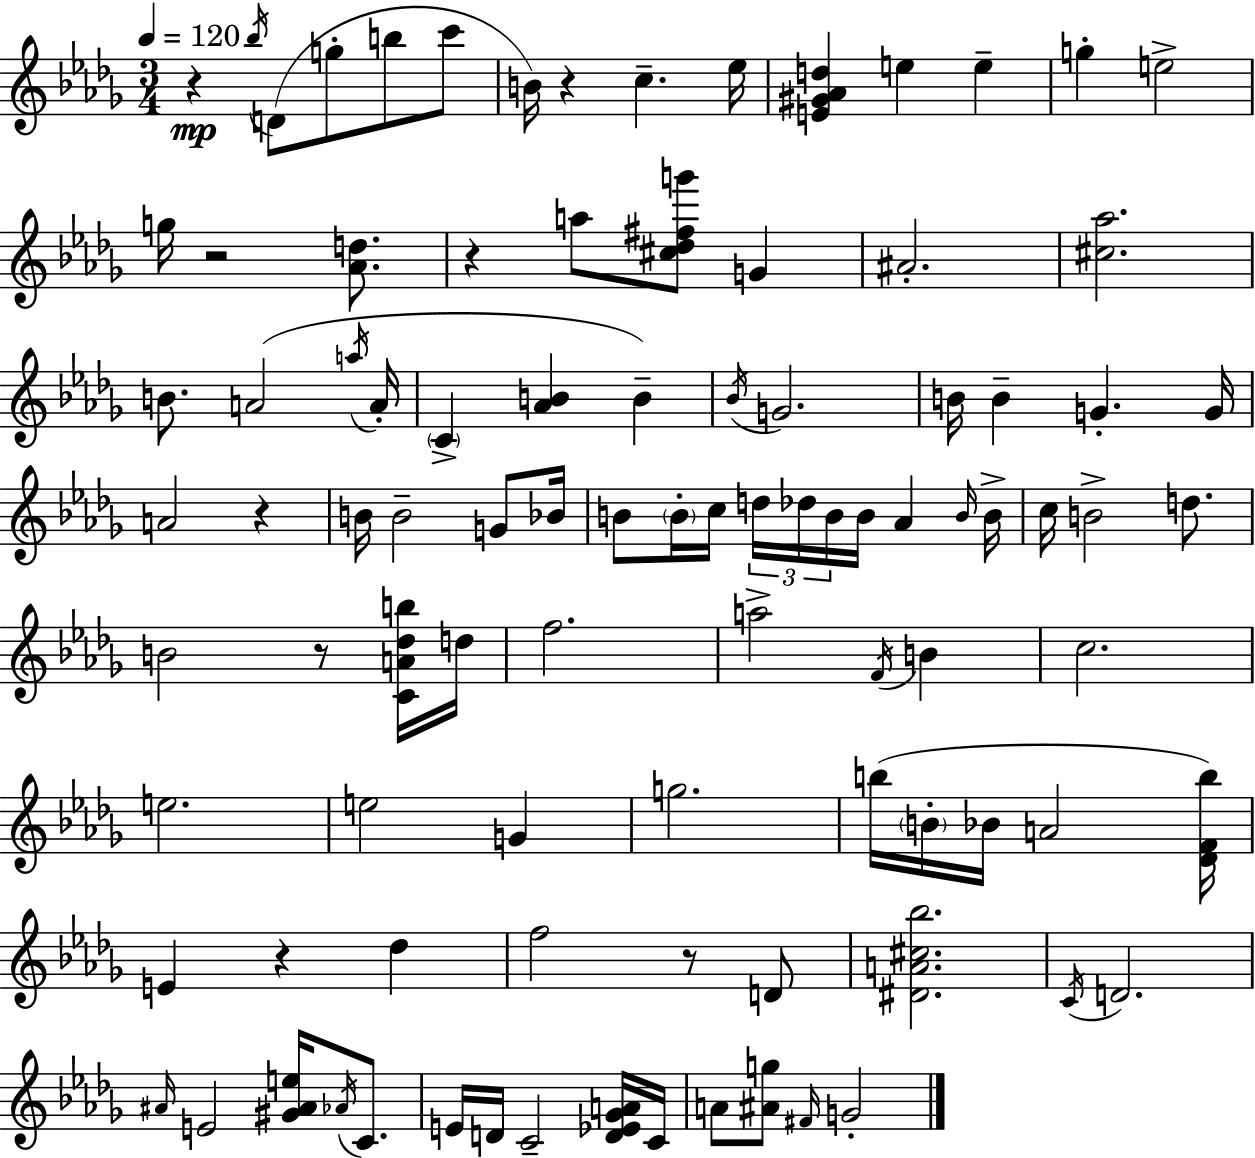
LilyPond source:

{
  \clef treble
  \numericTimeSignature
  \time 3/4
  \key bes \minor
  \tempo 4 = 120
  r4\mp \acciaccatura { bes''16 }( d'8 g''8-. b''8 c'''8 | b'16) r4 c''4.-- ees''16 | <e' gis' aes' d''>4 e''4 e''4-- | g''4-. e''2-> | \break g''16 r2 <aes' d''>8. | r4 a''8 <cis'' des'' fis'' g'''>8 g'4 | ais'2.-. | <cis'' aes''>2. | \break b'8. a'2( \acciaccatura { a''16 } a'16-. | \parenthesize c'4-> <aes' b'>4 b'4--) | \acciaccatura { bes'16 } g'2. | b'16 b'4-- g'4.-. g'16 | \break a'2 r4 | b'16 b'2-- g'8 bes'16 | b'8 \parenthesize b'16-. c''16 \tuplet 3/2 { d''16 des''16 b'16 } b'16 aes'4 \grace { b'16 } b'16-> | c''16 b'2-> d''8. | \break b'2 r8 <c' a' des'' b''>16 d''16 | f''2. | a''2-> \acciaccatura { f'16 } b'4 | c''2. | \break e''2. | e''2 g'4 | g''2. | b''16( \parenthesize b'16-. bes'16 a'2 <des' f' b''>16) | \break e'4 r4 des''4 | f''2 r8 d'8 | <dis' a' cis'' bes''>2. | \acciaccatura { c'16 } d'2. | \break \grace { ais'16 } e'2 <gis' ais' e''>16 \acciaccatura { aes'16 } c'8. | e'16 d'16 c'2-- <d' ees' ges' a'>16 c'16 | a'8 <ais' g''>8 \grace { fis'16 } g'2-. | \bar "|."
}